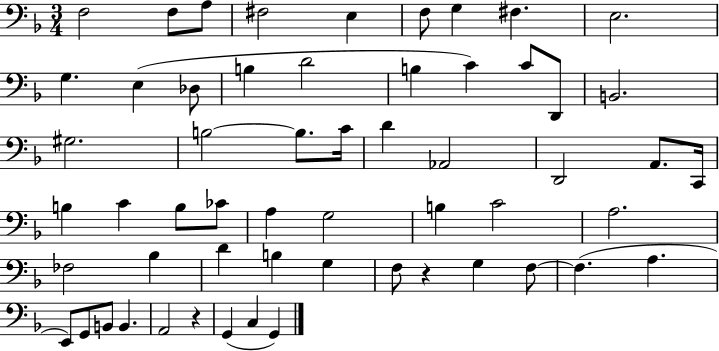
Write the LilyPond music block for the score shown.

{
  \clef bass
  \numericTimeSignature
  \time 3/4
  \key f \major
  f2 f8 a8 | fis2 e4 | f8 g4 fis4. | e2. | \break g4. e4( des8 | b4 d'2 | b4 c'4) c'8 d,8 | b,2. | \break gis2. | b2~ b8. c'16 | d'4 aes,2 | d,2 a,8. c,16 | \break b4 c'4 b8 ces'8 | a4 g2 | b4 c'2 | a2. | \break fes2 bes4 | d'4 b4 g4 | f8 r4 g4 f8~ | f4.( a4. | \break e,8) g,8 b,8 b,4. | a,2 r4 | g,4( c4 g,4) | \bar "|."
}